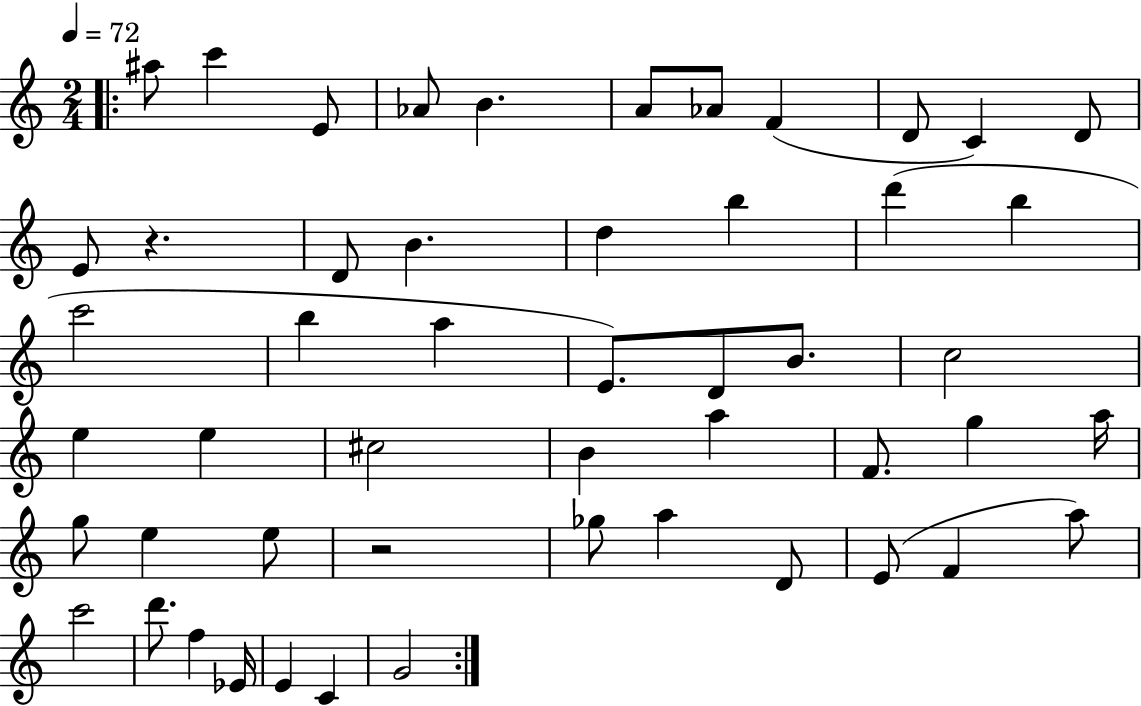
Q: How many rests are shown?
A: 2